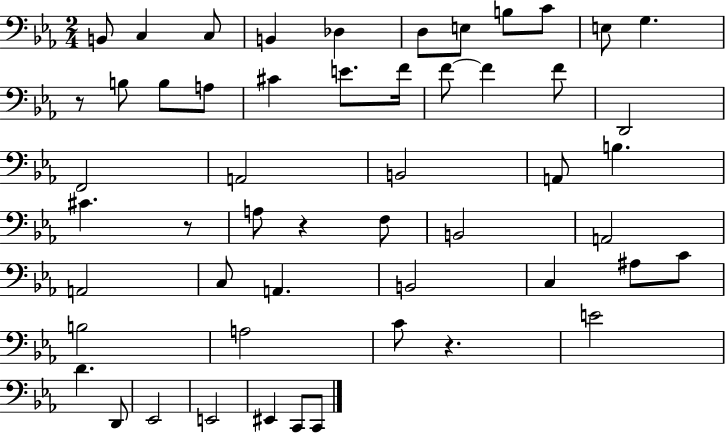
X:1
T:
M:2/4
L:1/8
K:Eb clef=bass
=B,, C,2 C, | =B,,2 _D,2 | D, =E, =B, C | =E, G,3 |
z =B, =B, =A, | ^C2 =E3/2 F/2 | F- F2 F | D,,4 |
F,,4 | =A,,4 | =B,,4 | =A,, =B,3 |
^C3 z | =A, z2 F, | =B,,4 | =A,,4 |
=A,,4 | C, =A,,3 | =B,,4 | C,2 ^A, C |
=B,4 | =A,4 | C z3 | =E4 |
D3 D,, | E,,4 | =E,,4 | ^E,,2 C,, C,, |]